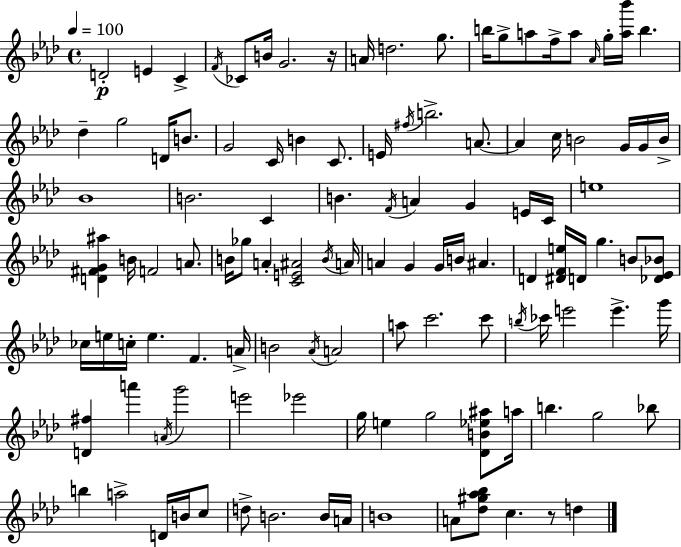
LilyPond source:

{
  \clef treble
  \time 4/4
  \defaultTimeSignature
  \key f \minor
  \tempo 4 = 100
  d'2-.\p e'4 c'4-> | \acciaccatura { f'16 } ces'8 b'16 g'2. r16 | a'16 d''2. g''8. | b''16 g''8-> a''8 f''16-> a''8 \grace { aes'16 } g''16-. <a'' bes'''>16 b''4. | \break des''4-- g''2 d'16 b'8. | g'2 c'16 b'4 c'8. | e'16 \acciaccatura { fis''16 } b''2.-> a'8.~ | a'4 c''16 b'2 g'16 g'16 b'16-> | \break bes'1 | b'2. c'4 | b'4. \acciaccatura { f'16 } a'4 g'4 e'16 c'16 | e''1 | \break <d' fis' g' ais''>4 b'16 f'2 a'8. | b'16 ges''8 a'4-. <c' e' ais'>2 \acciaccatura { b'16 } a'16 | a'4 g'4 g'16 b'16 ais'4. | d'4 <dis' f' e''>16 d'16 g''4. b'8 <des' ees' bes'>8 | \break ces''16 e''16 c''16-. e''4. f'4. a'16-> | b'2 \acciaccatura { aes'16 } a'2 | a''8 c'''2. c'''8 | \acciaccatura { b''16 } ces'''16 e'''2 e'''4.-> g'''16 | \break <d' fis''>4 a'''4 \acciaccatura { a'16 } g'''2 | e'''2 ees'''2 | g''16 e''4 g''2 <des' b' ees'' ais''>8 a''16 | b''4. g''2 bes''8 | \break b''4 a''2-> d'16 b'16 c''8 | d''8-> b'2. b'16 a'16 | b'1 | a'8 <des'' gis'' aes'' bes''>8 c''4. r8 d''4 | \break \bar "|."
}